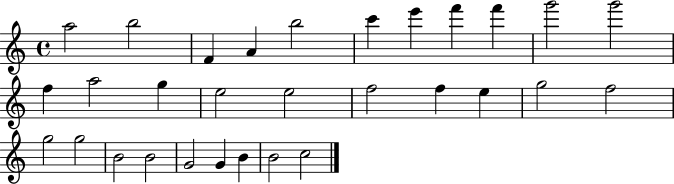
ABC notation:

X:1
T:
M:C
L:1/8
K:C
a4 b4 | F2 A2 b4 | c'2 e'2 f'2 f'2 | g'4 g'4 |
f2 a4 g2 | e4 e4 | f4 f2 e2 | g4 f4 |
g4 g4 | B4 B4 | G4 G2 B2 | B4 c4 |]